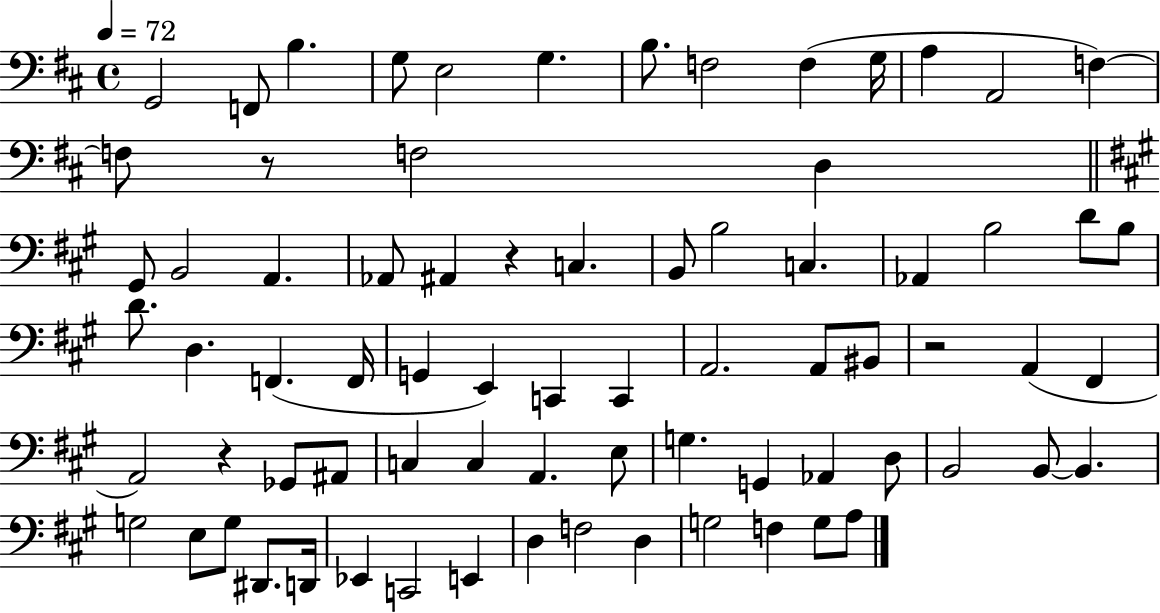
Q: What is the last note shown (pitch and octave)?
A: A3